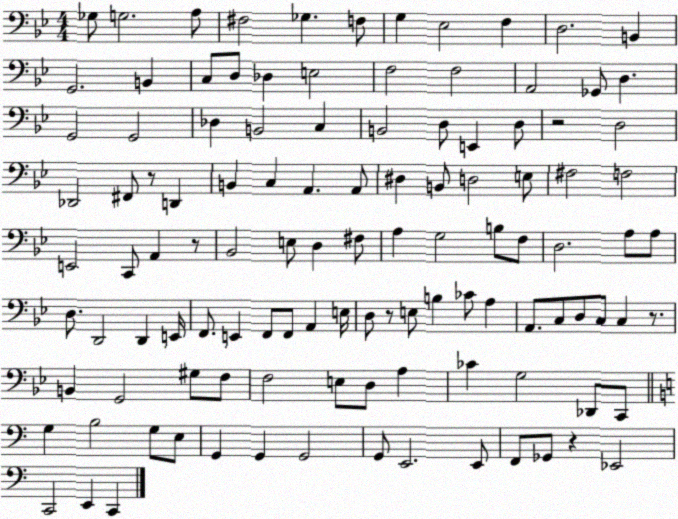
X:1
T:
M:4/4
L:1/8
K:Bb clef=bass
_G, =G,6 A, | ^F,4 _G,3 =F, | G,2 E,4 F,2 | D,6 =B,,2 |
G,,6 =B,,2 | C, D, _D,2 =E,4 | F,4 F,4 | A,,4 _G,, D,3 |
G,,4 G,,4 | _D,2 =B,,4 C,2 | =B,,4 D, =E,,2 D, | z4 D,4 |
_D,,4 ^F,, z =D,,2 | =B,,2 C,2 A,,3 A,, | ^D,2 =B,, =D,4 =E, | ^F,4 =F,4 |
=E,,4 C,, A,,2 z | B,,4 =E, D,2 ^F, | A,2 G,4 =B, F, | D,6 A, A, |
D,3/2 D,,4 D,,2 =E,,/2 | F,,3/2 =E,,2 F,, F,, A,,2 =E,/2 | D, z =E, =B,2 _C A,2 | A,,3/2 C, D, C, C,2 z3/2 |
=B,,2 G,,4 ^G, F, | F,4 =E, D, A,2 | _C2 G,4 _D,, =C,, ||
K:Am clef=bass
G,2 B,4 G, E, | G,,2 G,,2 G,,4 | G,, E,,6 E,, | F,, _G,, z2 _E,,4 |
C,,4 E,,2 C,,2 |]